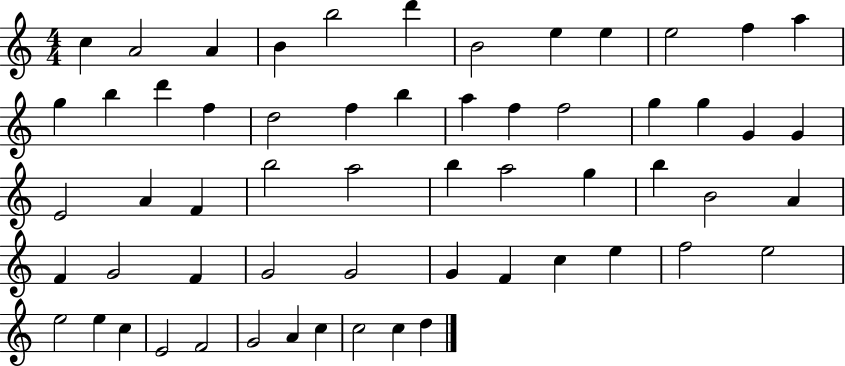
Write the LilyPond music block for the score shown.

{
  \clef treble
  \numericTimeSignature
  \time 4/4
  \key c \major
  c''4 a'2 a'4 | b'4 b''2 d'''4 | b'2 e''4 e''4 | e''2 f''4 a''4 | \break g''4 b''4 d'''4 f''4 | d''2 f''4 b''4 | a''4 f''4 f''2 | g''4 g''4 g'4 g'4 | \break e'2 a'4 f'4 | b''2 a''2 | b''4 a''2 g''4 | b''4 b'2 a'4 | \break f'4 g'2 f'4 | g'2 g'2 | g'4 f'4 c''4 e''4 | f''2 e''2 | \break e''2 e''4 c''4 | e'2 f'2 | g'2 a'4 c''4 | c''2 c''4 d''4 | \break \bar "|."
}